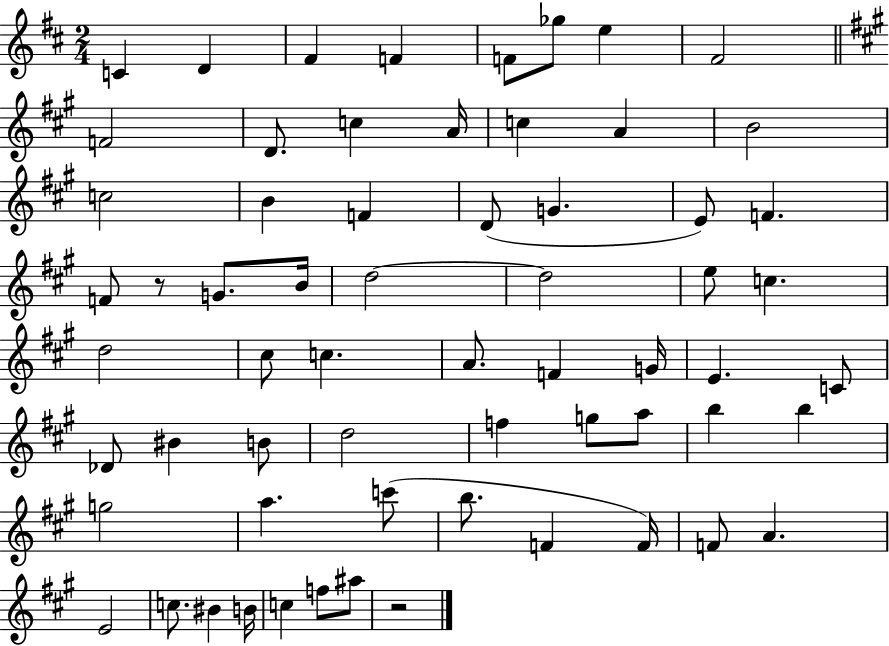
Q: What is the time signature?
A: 2/4